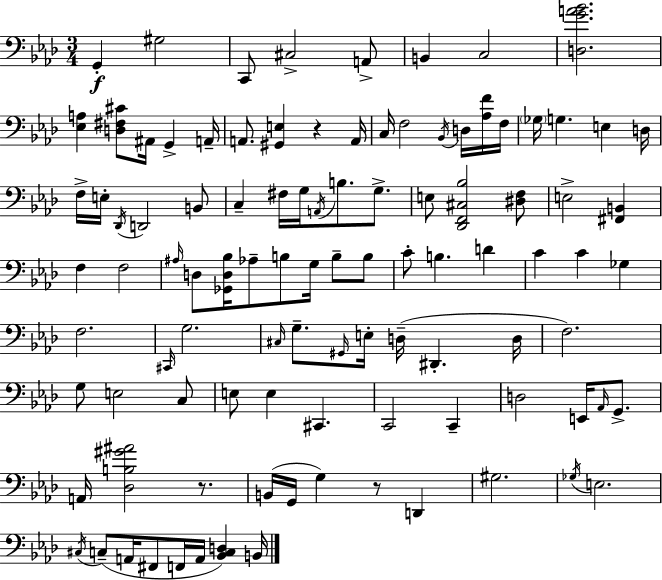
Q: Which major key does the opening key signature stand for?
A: Ab major